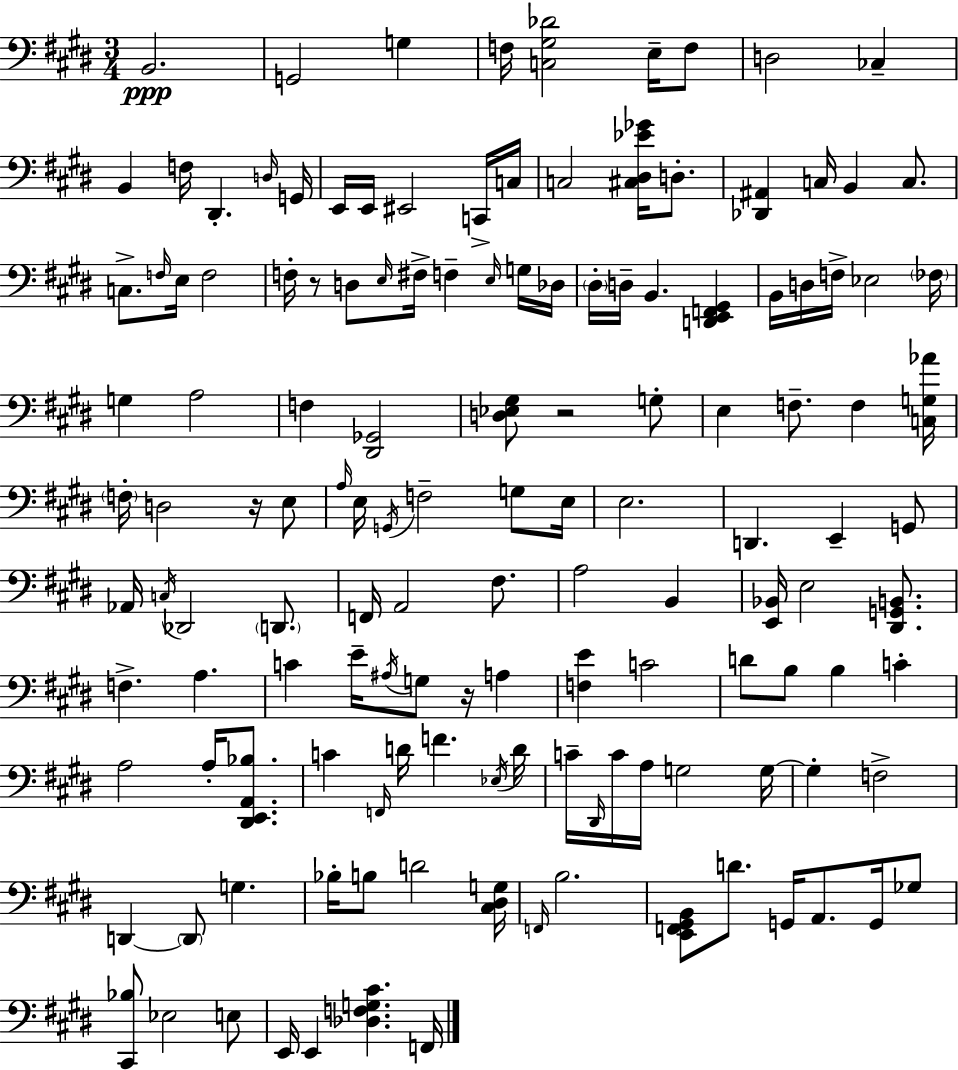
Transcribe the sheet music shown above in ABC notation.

X:1
T:
M:3/4
L:1/8
K:E clef=bass
!ppp!B,,6 | =G,,4 =G,2 | =F,/2 [=C,G,_D]4 !tenuto!E,/2 =F, | =D,4 !tenuto!_C,2 |
B,,2 =F,/2 .D,,3 {=D,/2} =G,,/2 | E,,/2 E,,/2 ^E,,4 !accent!=C,,/2 =C,/2 | =C,4 [^C,D,_E_G]/2 .=D,3/2 | [_D,,^A,,]2 =C,/2 B,,2 =C,3/2 |
!accent!=C,3/2 {=F,/2} E,/2 =F,4 | .=F,/2 z =D, {E,/2} !accent!^F,/2 !tenuto!=F,2 {E,/2} =G,/2 _D,/2 | .D,/2 !tenuto!=D,/2 B,,3 [=D,,E,,=F,,G,,]2 | B,,/2 =D,/2 !accent!=F,/2 _E,4 _F,/2 |
=G,2 A,4 | =F,2 [D,,_G,,]4 | [=D,_E,G,] z4 .=G, | E,2 !tenuto!=F,3/2 =F,2 [=C,=G,_A]/2 |
.=F,/2 =D,4 z/2 E, | {A,/2} E,/2 {/=G,,/2} !tenuto!=F,4 =G, E,/2 | E,6 | =D,,3 !tenuto!E,,2 =G,, |
_A,,/2 {/=C,/2} _D,,4 =D,,3/2 | =F,,/2 A,,4 ^F,3/2 | A,4 B,,2 | [E,,_B,,]/2 E,4 [D,,=G,,=B,,]3/2 |
!accent!=F,3 A,3 | =C2 !tenuto!E/2 {/^A,/2} =G, z/2 =A,2 | [=F,E]2 =C4 | =D B, B,2 .=C2 |
A,4 .A,/2 [D,,E,,A,,_B,]3/2 | =C2 {=F,,/2} =D/2 =F3 {/_E,/2} =D/2 | !tenuto!=C/2 {D,,/2} =C/2 A,/2 =G,4 =G,/2- | .=G,2 !accent!=F,4 |
=D,,2- =D,, =G,3 | ._B,/2 =B, =D4 [C,^D,=G,]/2 | {=F,,/2} B,6 | [E,,=F,,G,,B,,] =D3/2 =G,,/2 A,,3/2 =G,,/2 _G, |
[C,,_B,] _E,4 =E, | E,,/2 E,,2 [_D,=F,=G,C]3 =F,,/2 |]